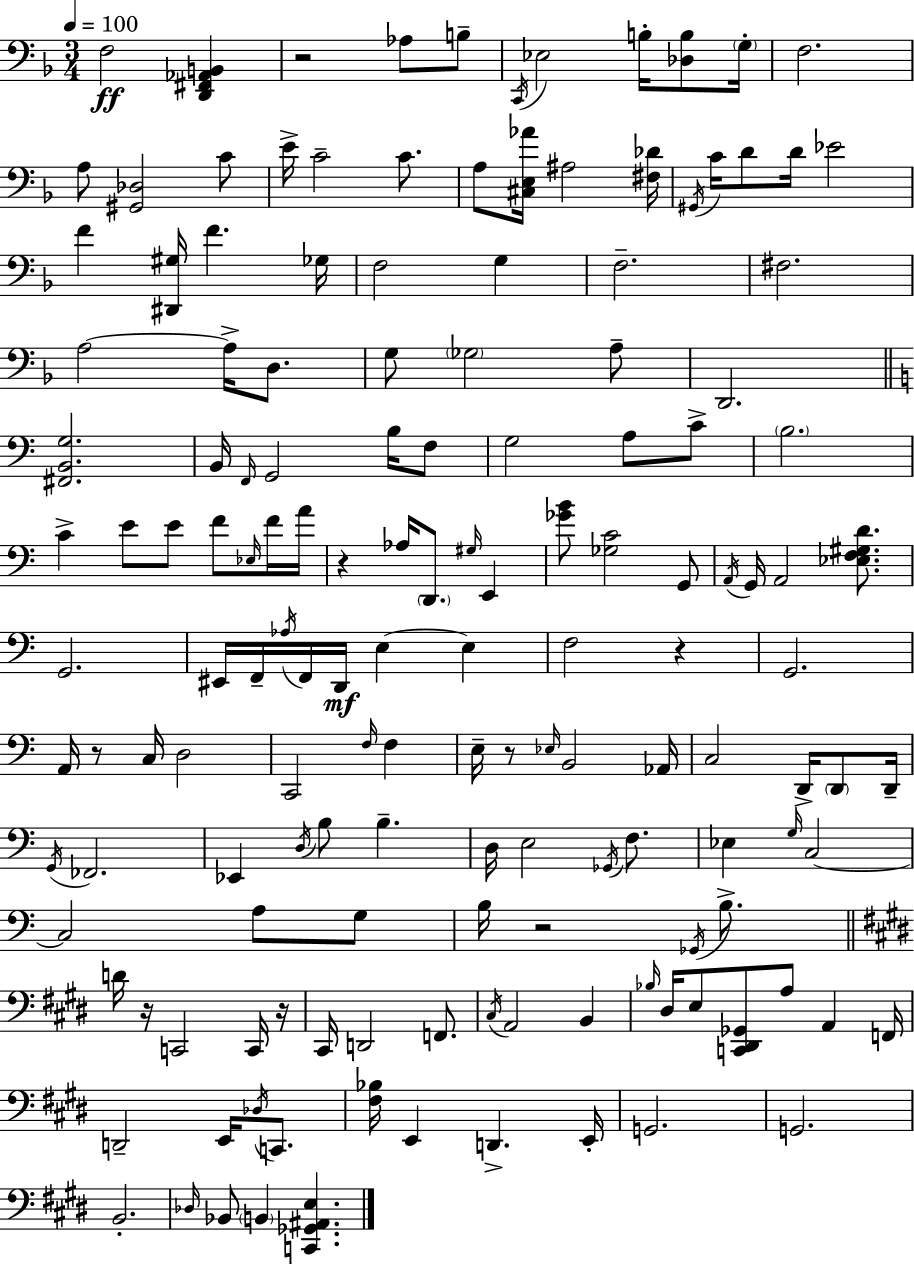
{
  \clef bass
  \numericTimeSignature
  \time 3/4
  \key f \major
  \tempo 4 = 100
  f2\ff <d, fis, aes, b,>4 | r2 aes8 b8-- | \acciaccatura { c,16 } ees2 b16-. <des b>8 \parenthesize g16-. | f2. | \break a8 <gis, des>2 c'8 | e'16-> c'2-- c'8. | a8 <cis e aes'>16 ais2 <fis des'>16 | \acciaccatura { gis,16 } c'16 d'8 d'16 ees'2 | \break f'4 <dis, gis>16 f'4. ges16 | f2 g4 | f2.-- | fis2. | \break a2~ a16-> d8. | g8 \parenthesize ges2 a8-- | d,2. | \bar "||" \break \key c \major <fis, b, g>2. | b,16 \grace { f,16 } g,2 b16 f8 | g2 a8 c'8-> | \parenthesize b2. | \break c'4-> e'8 e'8 f'8 \grace { ees16 } f'16 a'16 | r4 aes16 \parenthesize d,8. \grace { gis16 } e,4 | <ges' b'>8 <ges c'>2 g,8 | \acciaccatura { a,16 } g,16 a,2 <ees f gis d'>8. | \break g,2. | eis,16 f,16-- \acciaccatura { aes16 } f,16 d,16\mf e4~ e4 | f2 r4 | g,2. | \break a,16 r8 c16 d2 | c,2 \grace { f16 } f4 | e16-- r8 \grace { ees16 } b,2 aes,16 | c2 d,16-> \parenthesize d,8 d,16-- | \break \acciaccatura { g,16 } fes,2. | ees,4 \acciaccatura { d16 } b8 b4.-- | d16 e2 \acciaccatura { ges,16 } f8. | ees4 \grace { g16 } c2~ | \break c2 a8 g8 | b16 r2 \acciaccatura { ges,16 } b8.-> | \bar "||" \break \key e \major d'16 r16 c,2 c,16 r16 | cis,16 d,2 f,8. | \acciaccatura { cis16 } a,2 b,4 | \grace { bes16 } dis16 e8 <c, dis, ges,>8 a8 a,4 f,16 | \break d,2-- e,16 \acciaccatura { des16 } c,8. | <fis bes>16 e,4 d,4.-> e,16-. | g,2. | g,2. | \break b,2.-. | \grace { des16 } bes,8 \parenthesize b,4 <c, ges, ais, e>4. | \bar "|."
}